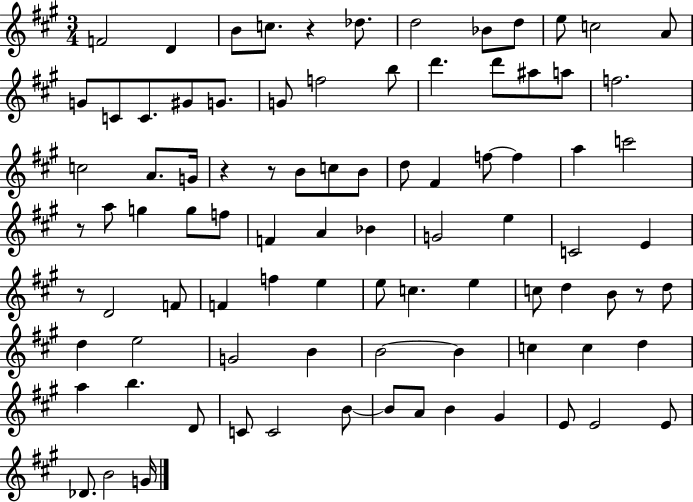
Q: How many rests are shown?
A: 6